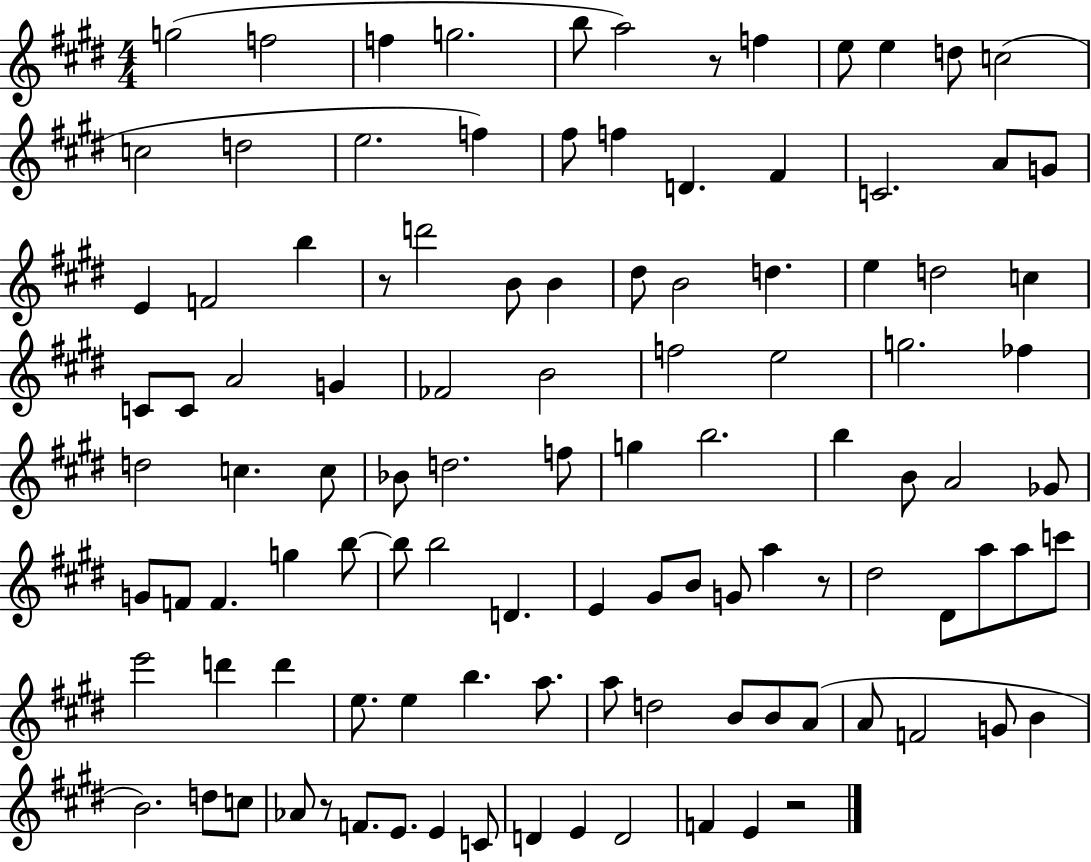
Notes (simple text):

G5/h F5/h F5/q G5/h. B5/e A5/h R/e F5/q E5/e E5/q D5/e C5/h C5/h D5/h E5/h. F5/q F#5/e F5/q D4/q. F#4/q C4/h. A4/e G4/e E4/q F4/h B5/q R/e D6/h B4/e B4/q D#5/e B4/h D5/q. E5/q D5/h C5/q C4/e C4/e A4/h G4/q Fb4/h B4/h F5/h E5/h G5/h. Fb5/q D5/h C5/q. C5/e Bb4/e D5/h. F5/e G5/q B5/h. B5/q B4/e A4/h Gb4/e G4/e F4/e F4/q. G5/q B5/e B5/e B5/h D4/q. E4/q G#4/e B4/e G4/e A5/q R/e D#5/h D#4/e A5/e A5/e C6/e E6/h D6/q D6/q E5/e. E5/q B5/q. A5/e. A5/e D5/h B4/e B4/e A4/e A4/e F4/h G4/e B4/q B4/h. D5/e C5/e Ab4/e R/e F4/e. E4/e. E4/q C4/e D4/q E4/q D4/h F4/q E4/q R/h